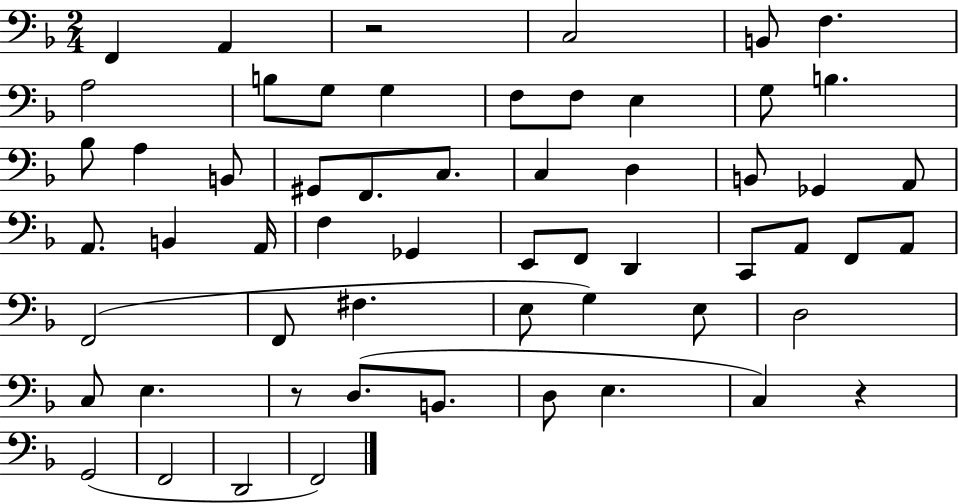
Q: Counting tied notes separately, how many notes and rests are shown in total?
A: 58